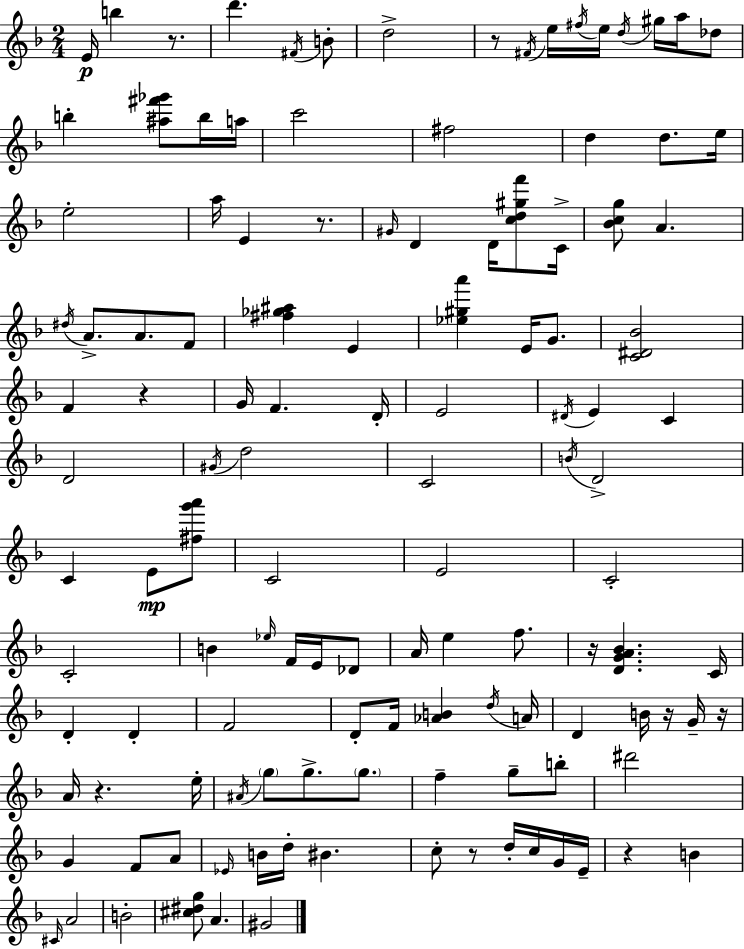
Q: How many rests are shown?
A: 10